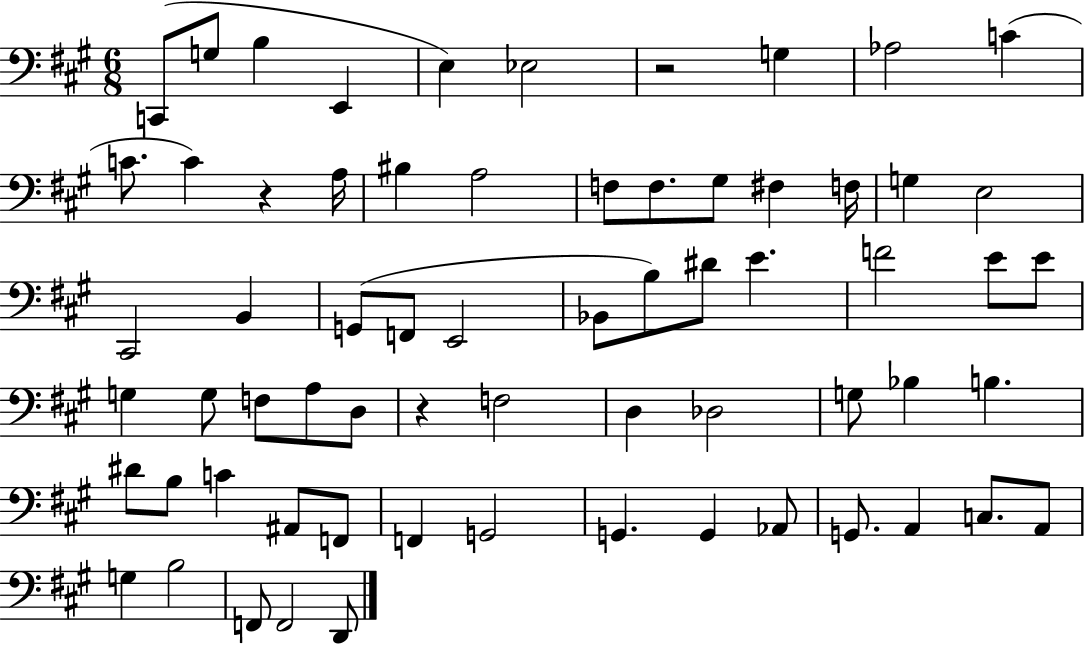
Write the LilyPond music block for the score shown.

{
  \clef bass
  \numericTimeSignature
  \time 6/8
  \key a \major
  c,8( g8 b4 e,4 | e4) ees2 | r2 g4 | aes2 c'4( | \break c'8. c'4) r4 a16 | bis4 a2 | f8 f8. gis8 fis4 f16 | g4 e2 | \break cis,2 b,4 | g,8( f,8 e,2 | bes,8 b8) dis'8 e'4. | f'2 e'8 e'8 | \break g4 g8 f8 a8 d8 | r4 f2 | d4 des2 | g8 bes4 b4. | \break dis'8 b8 c'4 ais,8 f,8 | f,4 g,2 | g,4. g,4 aes,8 | g,8. a,4 c8. a,8 | \break g4 b2 | f,8 f,2 d,8 | \bar "|."
}